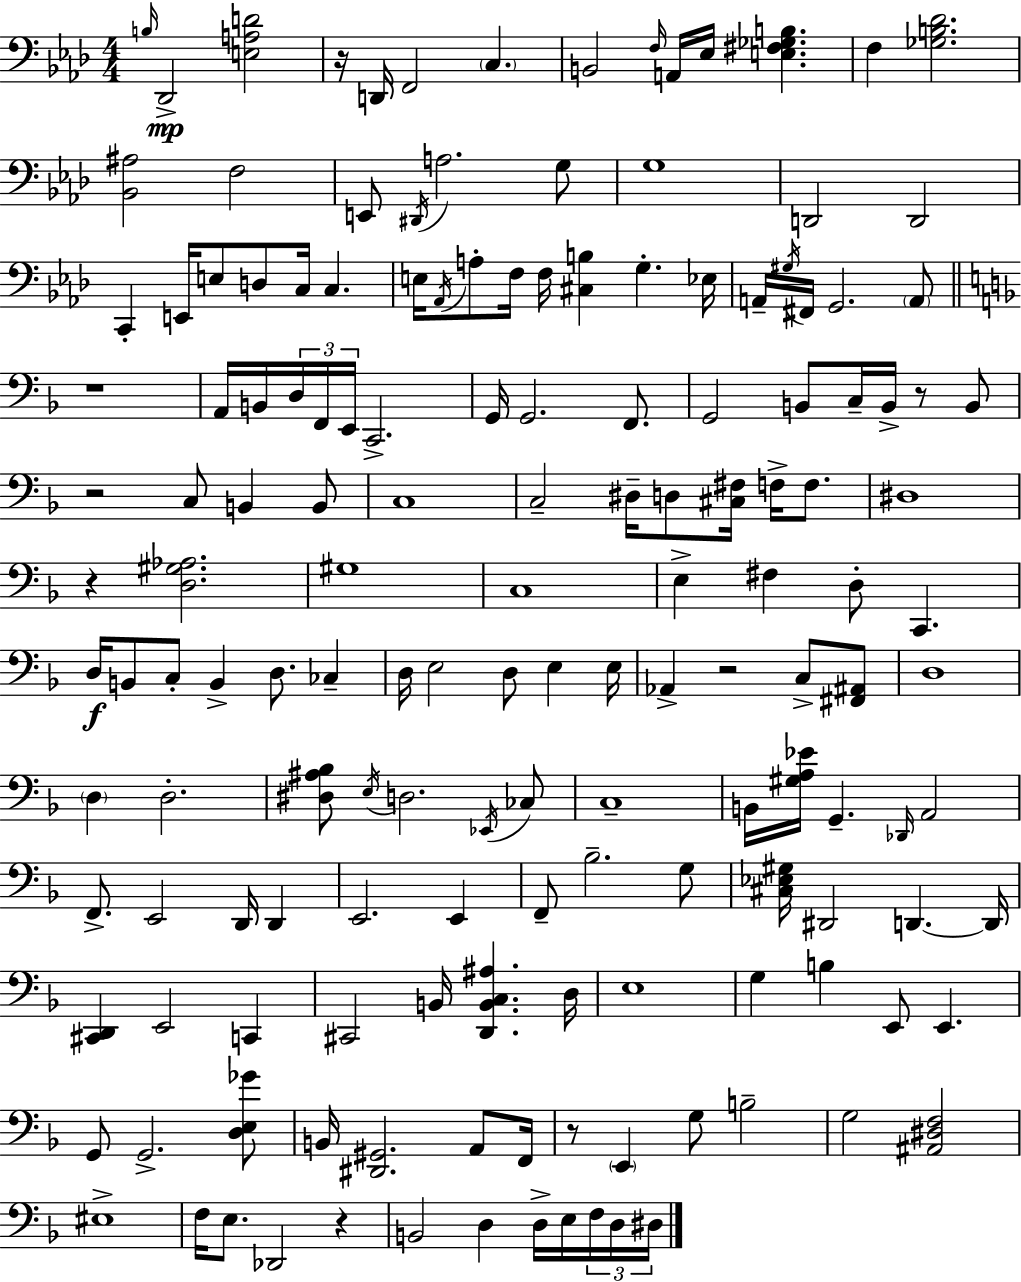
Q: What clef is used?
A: bass